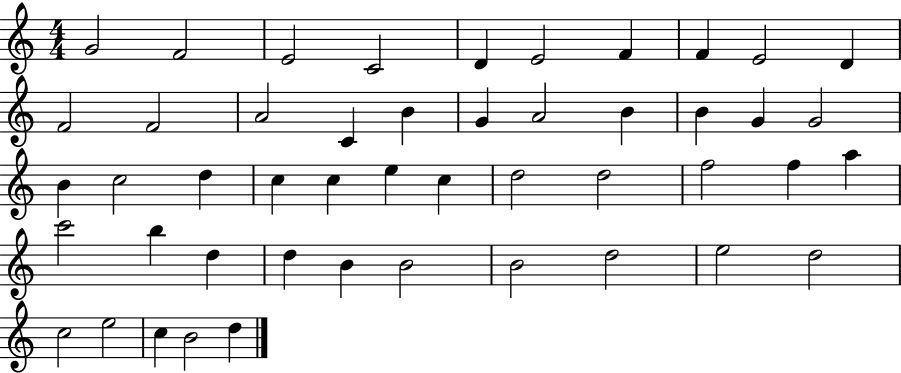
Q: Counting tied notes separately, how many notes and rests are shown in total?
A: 48